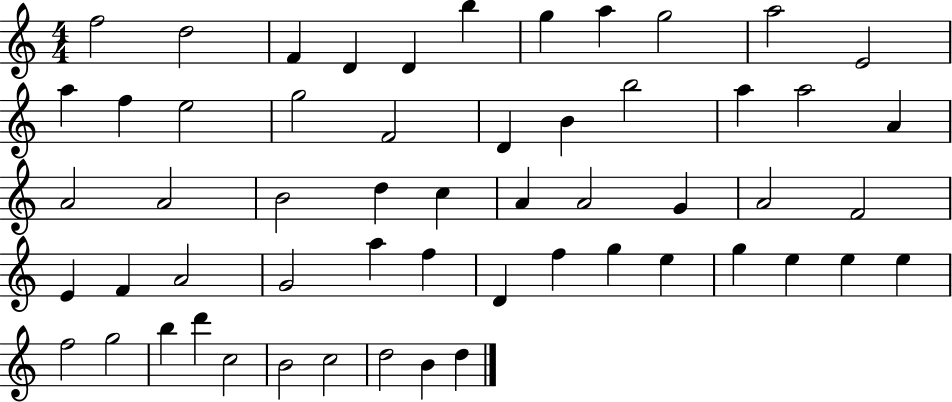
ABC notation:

X:1
T:
M:4/4
L:1/8
K:C
f4 d4 | F2 D2 D2 b2 | g2 a2 g4 | a4 E4 |
a2 f2 e4 | g4 F4 | D2 B2 b4 | a2 a4 A2 |
A4 A4 | B4 d2 c2 | A2 A4 G2 | A4 F4 |
E2 F2 A4 | G4 a2 f2 | D2 f2 g2 e2 | g2 e2 e2 e2 |
f4 g4 | b2 d'2 c4 | B4 c4 | d4 B2 d2 |]